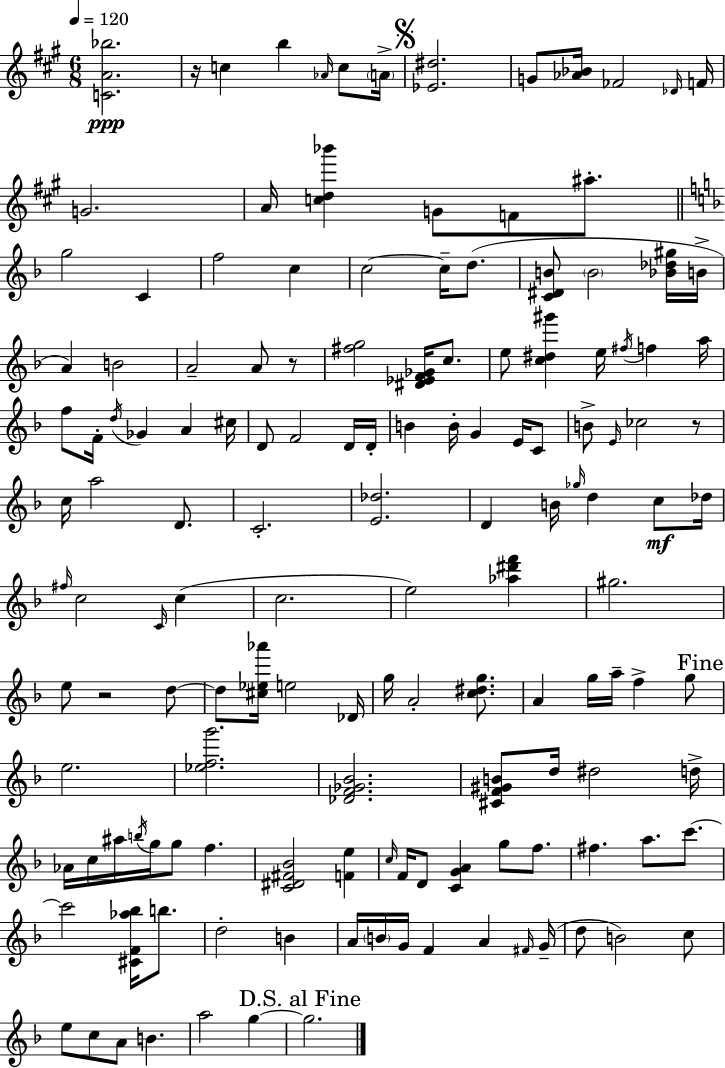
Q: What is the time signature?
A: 6/8